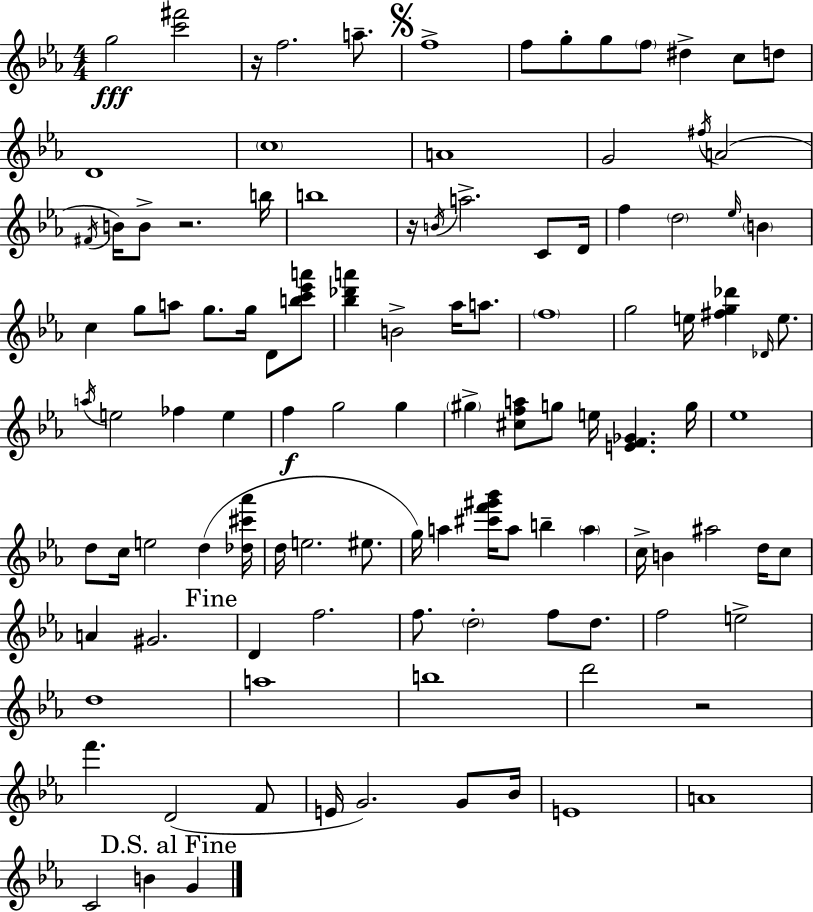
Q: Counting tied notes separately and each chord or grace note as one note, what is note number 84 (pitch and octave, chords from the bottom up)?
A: D4